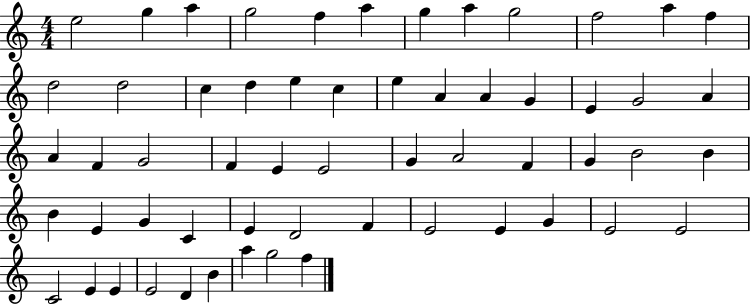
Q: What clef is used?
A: treble